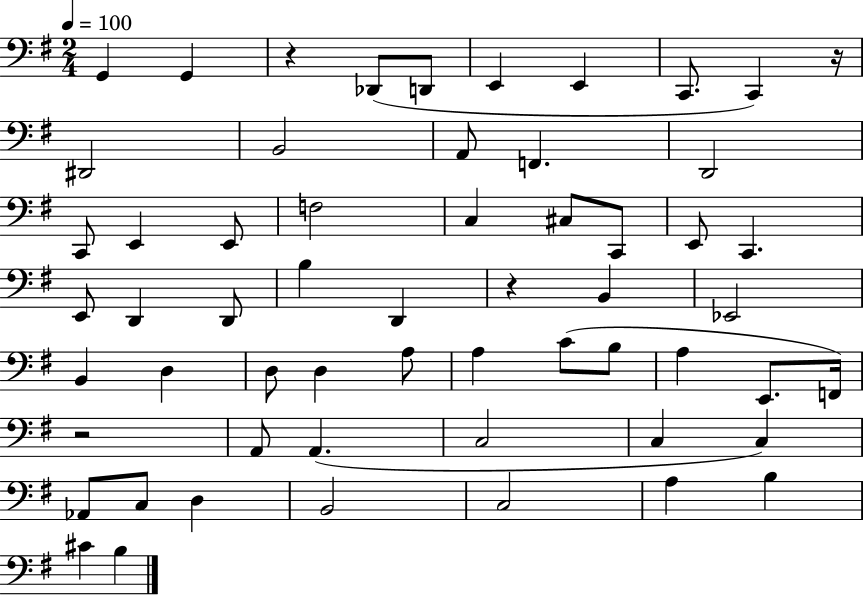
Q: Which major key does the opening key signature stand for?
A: G major